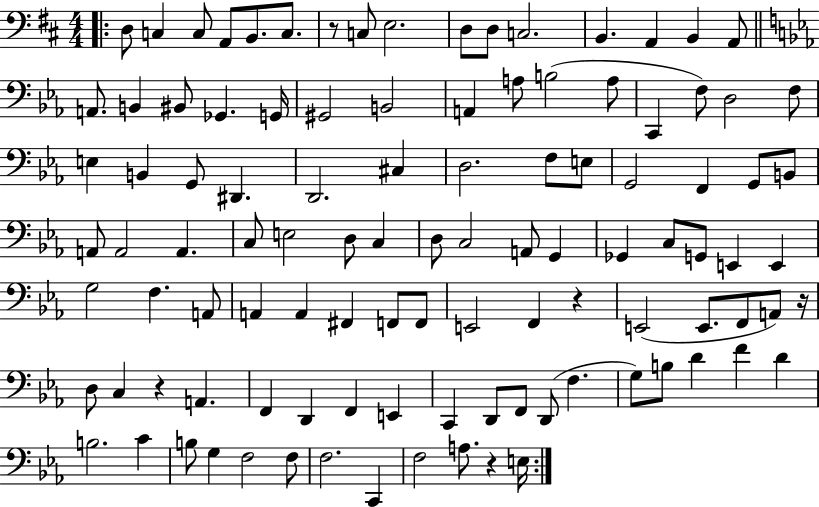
X:1
T:
M:4/4
L:1/8
K:D clef=bass
|: D, =C,2 =C, A,, B,,3/2 =C,3/2 | z =C, E,6 | D, D, =C,6 | B,,3 A,,2 B,,2 A,, ||
K:Eb clef=bass
=A,,3/2 =B,,2 ^B,, _G,,3 =G,,/2 | ^G,,4 =B,,4 | =A,,2 =A, (=B,4 =A, | C,,2 F,) D,4 F, |
=E,2 =B,,2 G,, ^D,,3 | D,,6 ^C,2 | D,6 F, =E, | G,,4 F,,2 G,, =B,, |
=A,, =A,,4 =A,,3 | C, =E,4 D, C,2 | D, C,4 =A,, G,,2 | _G,,2 C, =G,, =E,,2 =E,,2 |
G,4 F,3 =A,, | =A,,2 =A,,2 ^F,,2 =F,, =F,, | =E,,4 F,,2 z2 | (=E,,4 =E,,3/2 F,, =A,,) z/2 |
D, C,2 z2 =A,,3 | F,,2 D,,2 F,,2 =E,,2 | C,,2 D,, F,, (D,, F,3 | G,) =B, D2 F2 D2 |
=B,6 C2 | =B, G,2 F,4 F, | F,6 C,,2 | F,4 =A,3/2 z2 =E,/2 :|